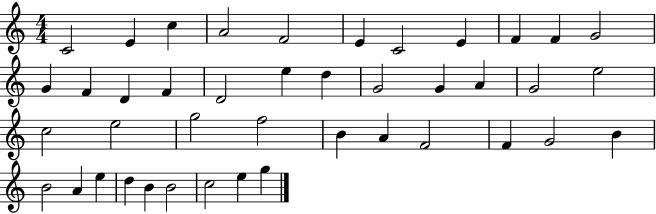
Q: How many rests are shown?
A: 0